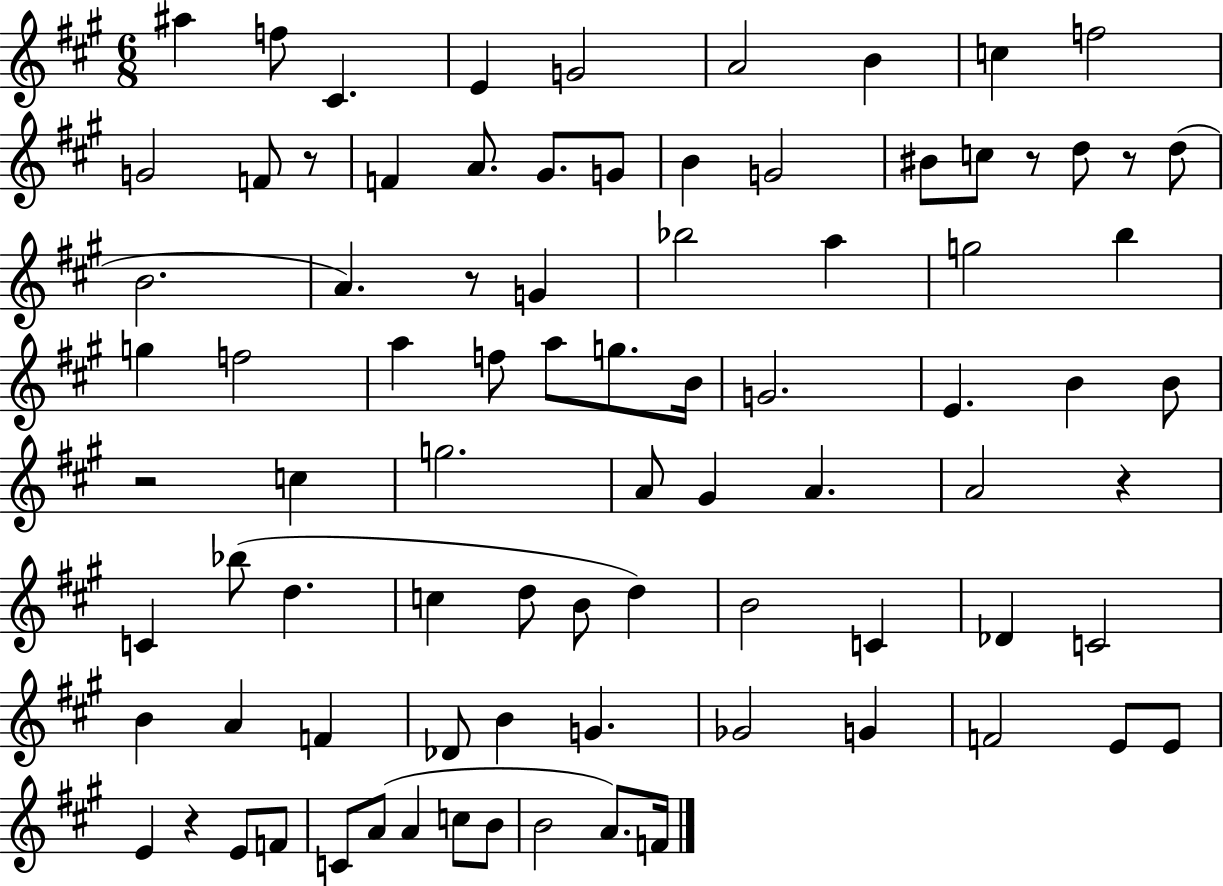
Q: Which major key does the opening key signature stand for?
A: A major